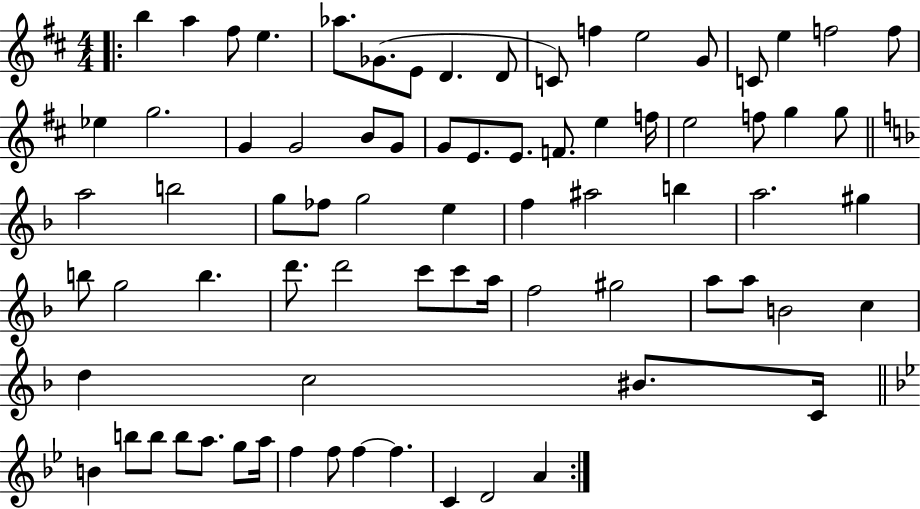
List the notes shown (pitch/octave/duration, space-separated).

B5/q A5/q F#5/e E5/q. Ab5/e. Gb4/e. E4/e D4/q. D4/e C4/e F5/q E5/h G4/e C4/e E5/q F5/h F5/e Eb5/q G5/h. G4/q G4/h B4/e G4/e G4/e E4/e. E4/e. F4/e. E5/q F5/s E5/h F5/e G5/q G5/e A5/h B5/h G5/e Fb5/e G5/h E5/q F5/q A#5/h B5/q A5/h. G#5/q B5/e G5/h B5/q. D6/e. D6/h C6/e C6/e A5/s F5/h G#5/h A5/e A5/e B4/h C5/q D5/q C5/h B#4/e. C4/s B4/q B5/e B5/e B5/e A5/e. G5/e A5/s F5/q F5/e F5/q F5/q. C4/q D4/h A4/q